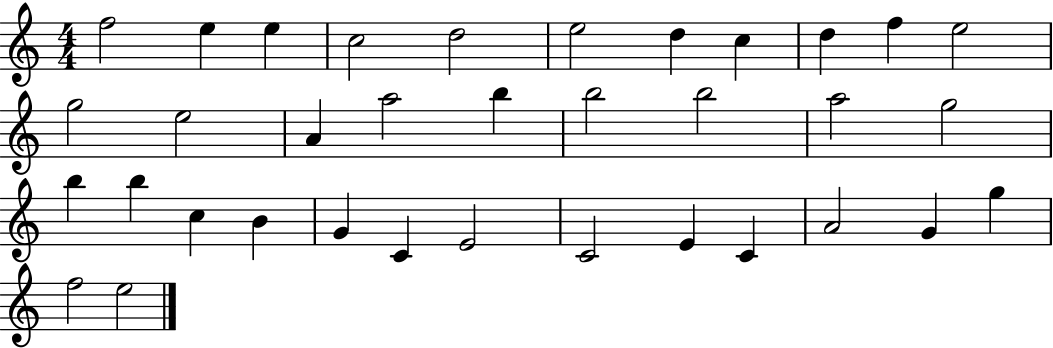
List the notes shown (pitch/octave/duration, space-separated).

F5/h E5/q E5/q C5/h D5/h E5/h D5/q C5/q D5/q F5/q E5/h G5/h E5/h A4/q A5/h B5/q B5/h B5/h A5/h G5/h B5/q B5/q C5/q B4/q G4/q C4/q E4/h C4/h E4/q C4/q A4/h G4/q G5/q F5/h E5/h